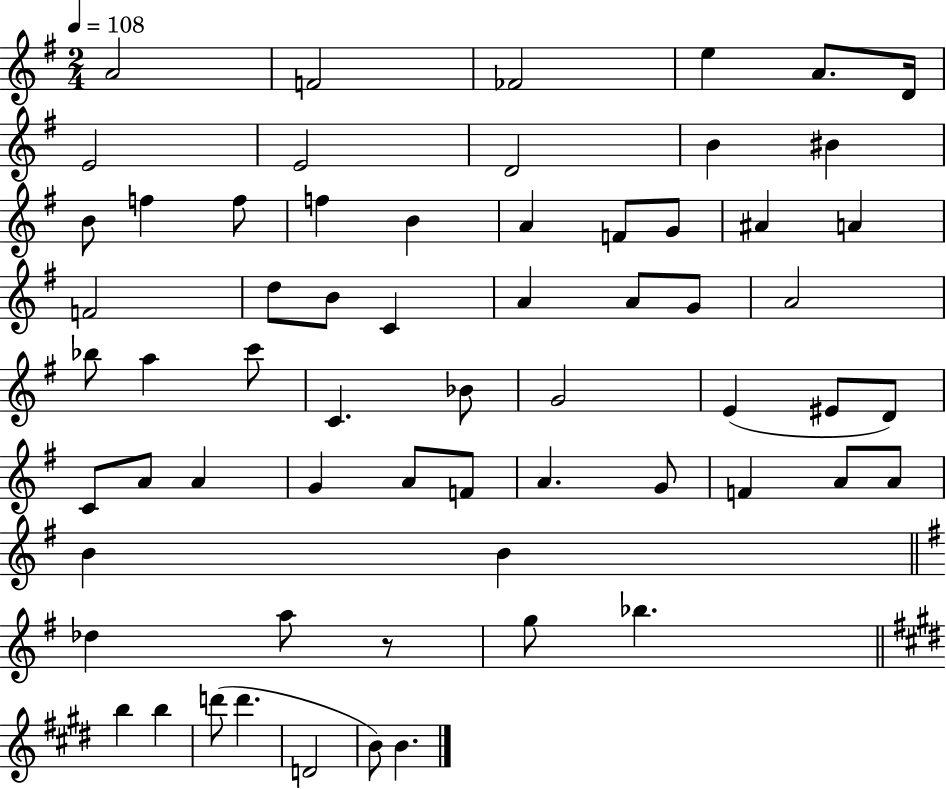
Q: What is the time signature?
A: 2/4